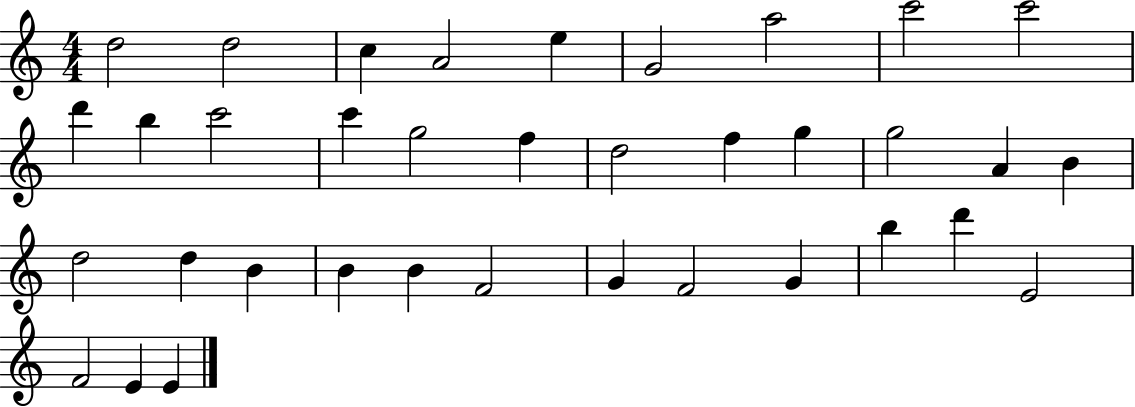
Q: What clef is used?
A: treble